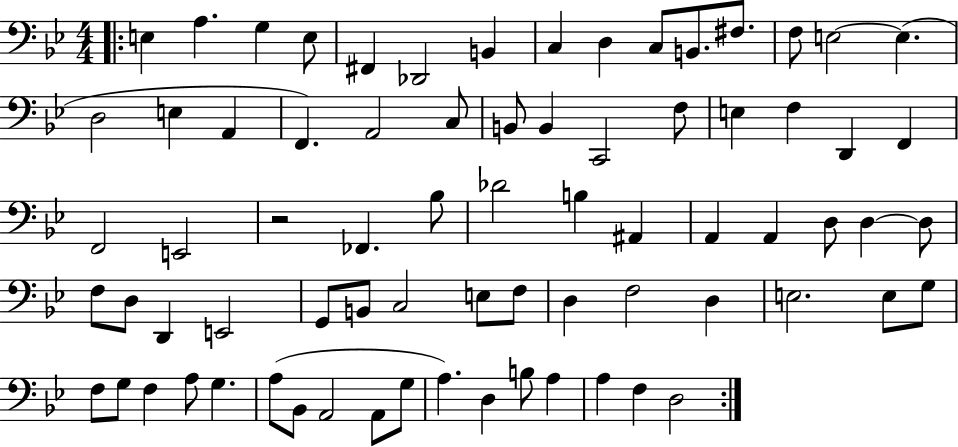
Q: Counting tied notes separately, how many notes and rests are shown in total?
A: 74